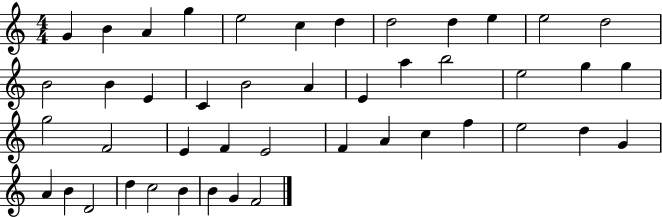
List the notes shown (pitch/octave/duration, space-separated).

G4/q B4/q A4/q G5/q E5/h C5/q D5/q D5/h D5/q E5/q E5/h D5/h B4/h B4/q E4/q C4/q B4/h A4/q E4/q A5/q B5/h E5/h G5/q G5/q G5/h F4/h E4/q F4/q E4/h F4/q A4/q C5/q F5/q E5/h D5/q G4/q A4/q B4/q D4/h D5/q C5/h B4/q B4/q G4/q F4/h